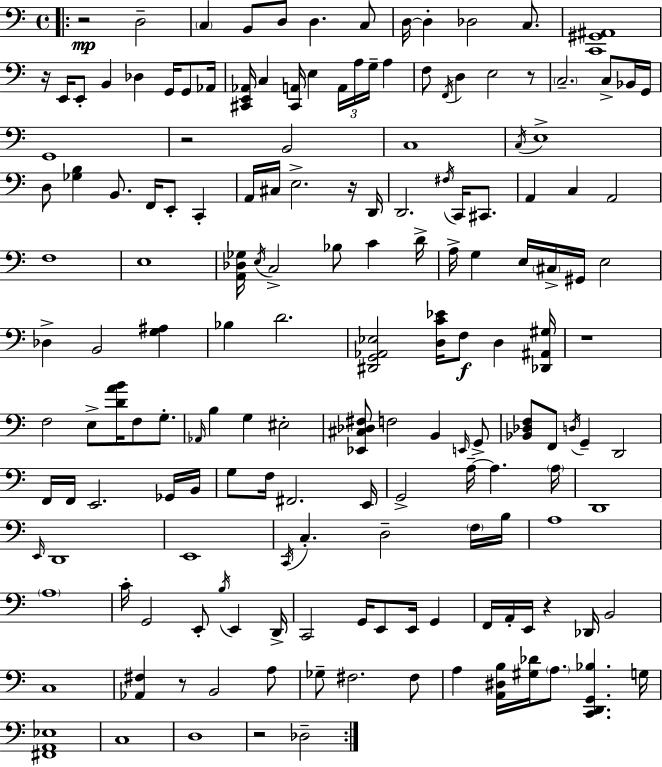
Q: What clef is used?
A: bass